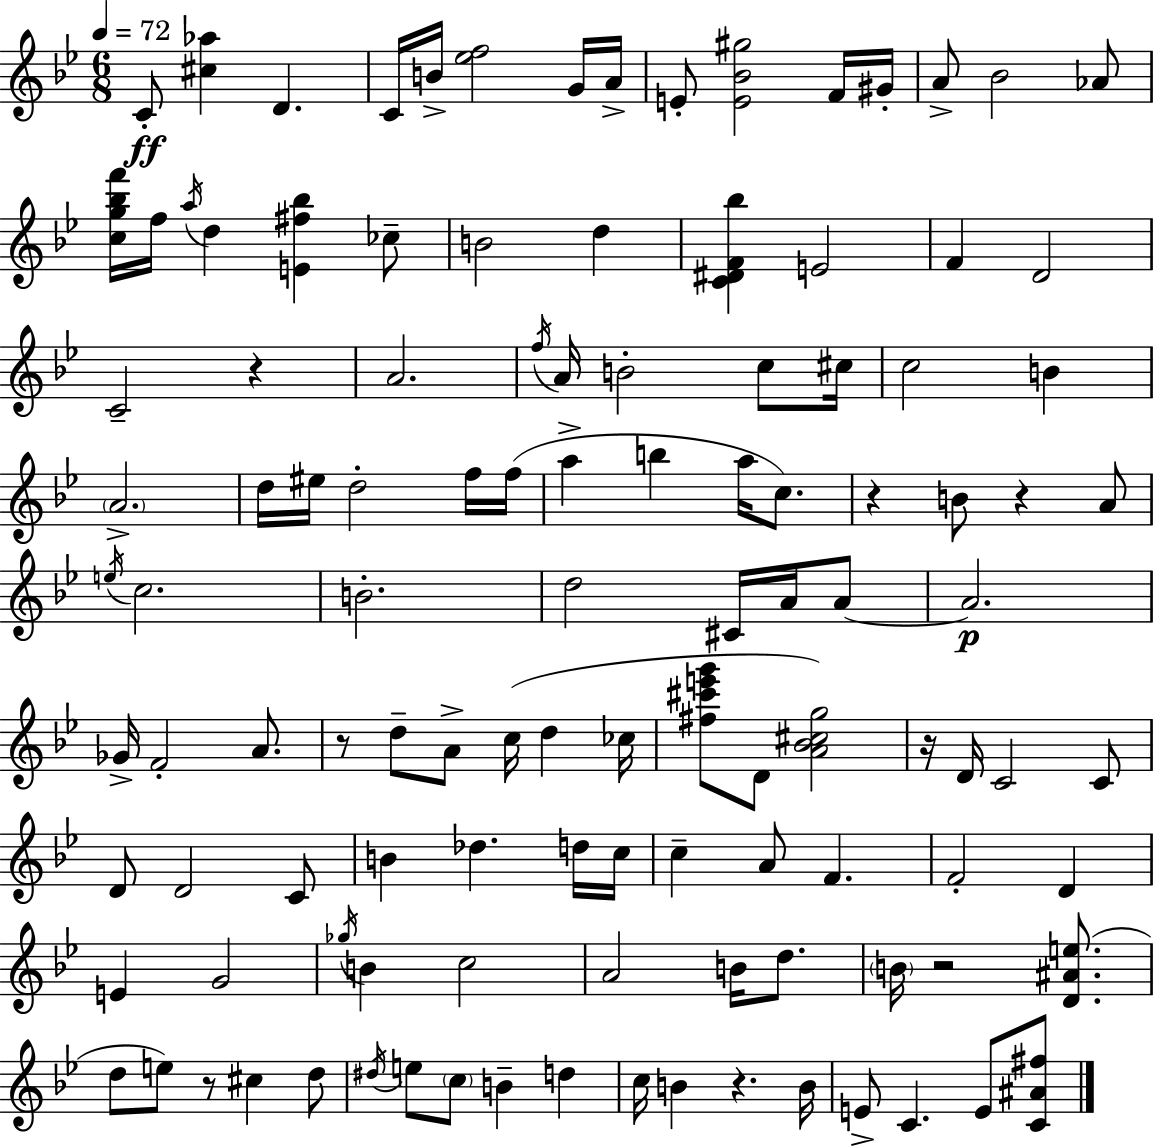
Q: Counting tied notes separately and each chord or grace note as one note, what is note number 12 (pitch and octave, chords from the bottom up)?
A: G#4